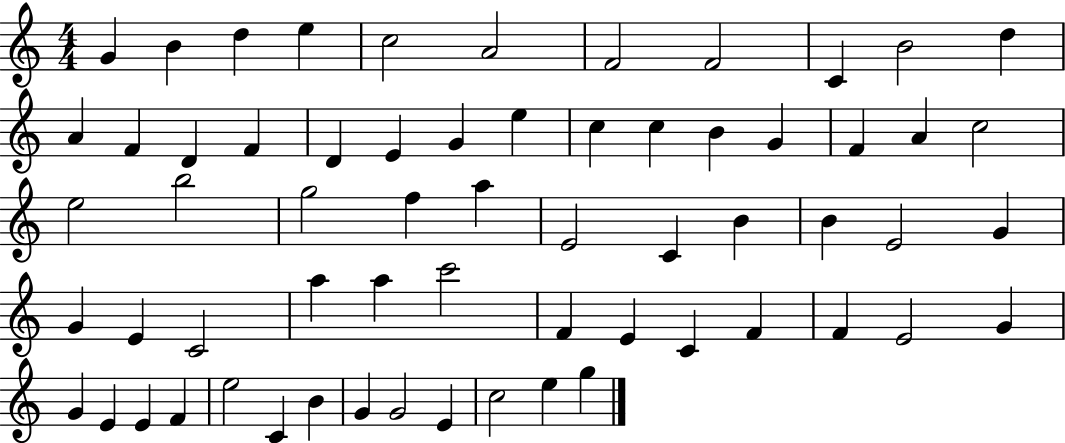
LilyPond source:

{
  \clef treble
  \numericTimeSignature
  \time 4/4
  \key c \major
  g'4 b'4 d''4 e''4 | c''2 a'2 | f'2 f'2 | c'4 b'2 d''4 | \break a'4 f'4 d'4 f'4 | d'4 e'4 g'4 e''4 | c''4 c''4 b'4 g'4 | f'4 a'4 c''2 | \break e''2 b''2 | g''2 f''4 a''4 | e'2 c'4 b'4 | b'4 e'2 g'4 | \break g'4 e'4 c'2 | a''4 a''4 c'''2 | f'4 e'4 c'4 f'4 | f'4 e'2 g'4 | \break g'4 e'4 e'4 f'4 | e''2 c'4 b'4 | g'4 g'2 e'4 | c''2 e''4 g''4 | \break \bar "|."
}